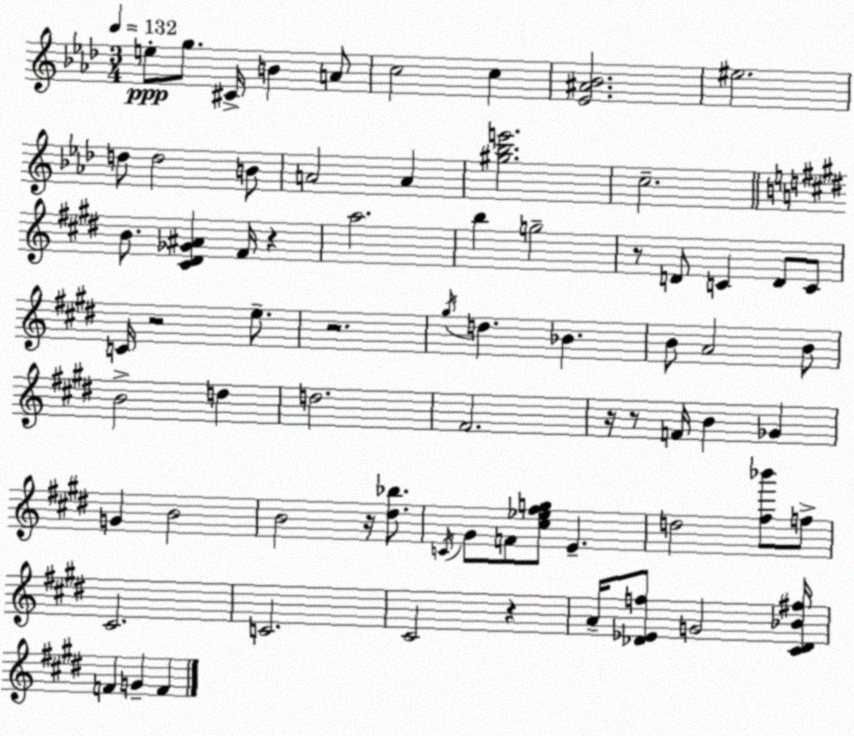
X:1
T:
M:3/4
L:1/8
Q:1/4=132
K:Fm
!ppp!.=e g3/2 !accent!^C/2 =B2 =A | c4 c2 | [E^AB]6 | ^e6 |
=d =d4 =B | =A4 =A2 | [^gb=e']6 | !tenuto!c6 ||
K:E
B3/2 [CD_G^A]2 F/2 z2 | a6 | b2 !tenuto!=g4 | z =D =C2 =D =C |
=C/2 z4 !tenuto!e3/2 | z6 | {/g/2} =d3 _B3 | B A4 B |
!accent!B4 =d2 | =d6 | F6 | z/2 z =F/2 B2 _G2 |
=G2 B4 | B4 z/2 [d_b]3/2 | {/=C/2} G =F [^c_e^f=g] !tenuto!=E3 | =d4 [f_b'] !accent!=f |
C6 | =C6 | C4 z2 | !tenuto!A/2 [_D_E=f] =G4 [C_D_B^f]/2 |
=F2 !tenuto!=G2 =F2 |]